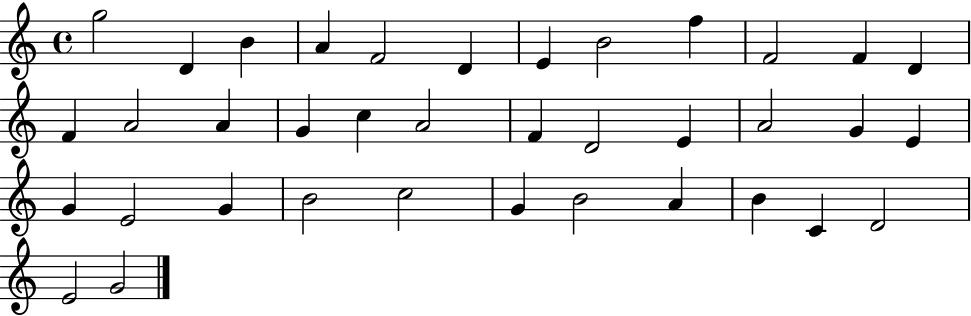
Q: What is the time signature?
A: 4/4